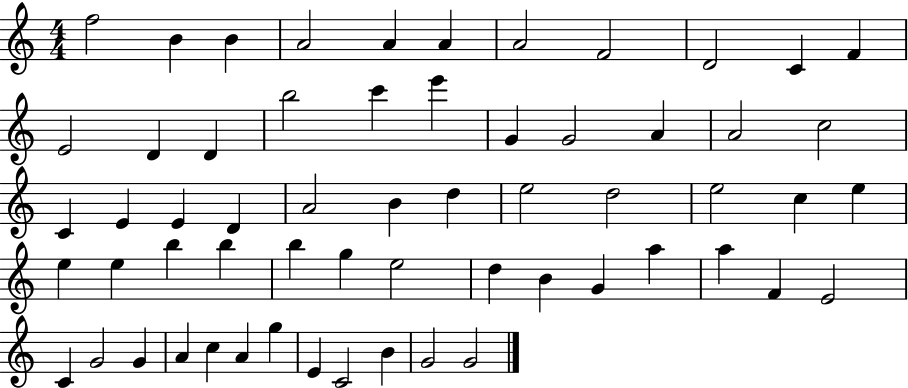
{
  \clef treble
  \numericTimeSignature
  \time 4/4
  \key c \major
  f''2 b'4 b'4 | a'2 a'4 a'4 | a'2 f'2 | d'2 c'4 f'4 | \break e'2 d'4 d'4 | b''2 c'''4 e'''4 | g'4 g'2 a'4 | a'2 c''2 | \break c'4 e'4 e'4 d'4 | a'2 b'4 d''4 | e''2 d''2 | e''2 c''4 e''4 | \break e''4 e''4 b''4 b''4 | b''4 g''4 e''2 | d''4 b'4 g'4 a''4 | a''4 f'4 e'2 | \break c'4 g'2 g'4 | a'4 c''4 a'4 g''4 | e'4 c'2 b'4 | g'2 g'2 | \break \bar "|."
}